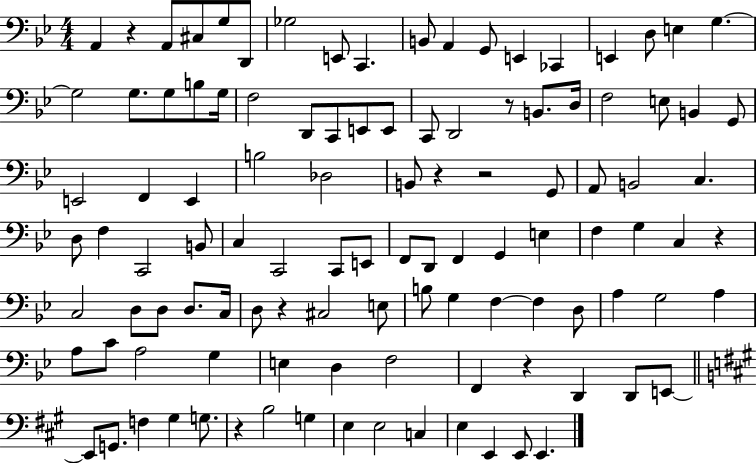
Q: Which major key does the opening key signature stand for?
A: Bb major